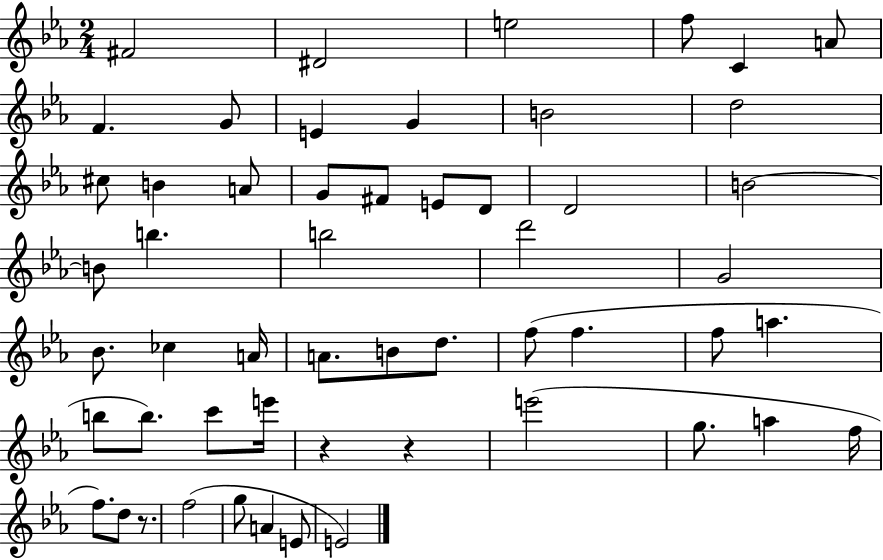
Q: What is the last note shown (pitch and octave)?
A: E4